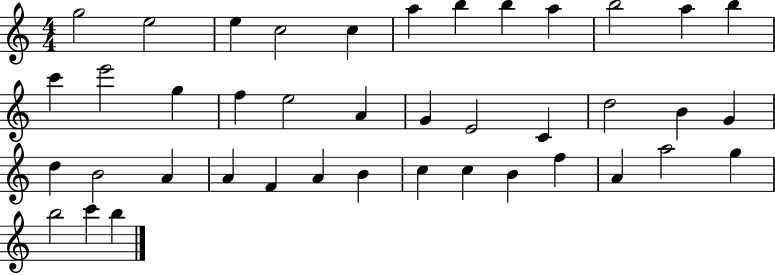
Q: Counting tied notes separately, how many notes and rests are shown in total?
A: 41